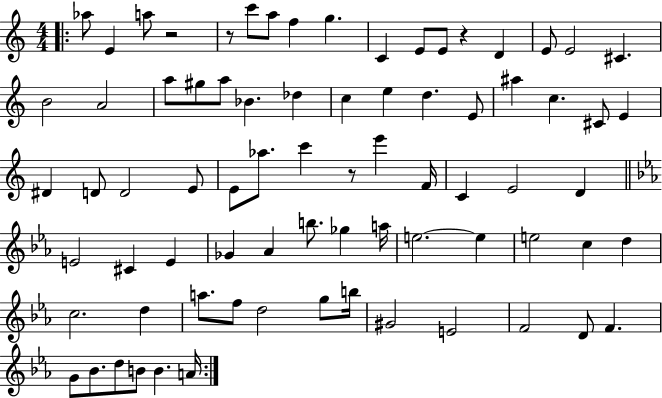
{
  \clef treble
  \numericTimeSignature
  \time 4/4
  \key c \major
  \repeat volta 2 { \bar ".|:" aes''8 e'4 a''8 r2 | r8 c'''8 a''8 f''4 g''4. | c'4 e'8 e'8 r4 d'4 | e'8 e'2 cis'4. | \break b'2 a'2 | a''8 gis''8 a''8 bes'4. des''4 | c''4 e''4 d''4. e'8 | ais''4 c''4. cis'8 e'4 | \break dis'4 d'8 d'2 e'8 | e'8 aes''8. c'''4 r8 e'''4 f'16 | c'4 e'2 d'4 | \bar "||" \break \key ees \major e'2 cis'4 e'4 | ges'4 aes'4 b''8. ges''4 a''16 | e''2.~ e''4 | e''2 c''4 d''4 | \break c''2. d''4 | a''8. f''8 d''2 g''8 b''16 | gis'2 e'2 | f'2 d'8 f'4. | \break g'8 bes'8. d''8 b'8 b'4. a'16 | }
}